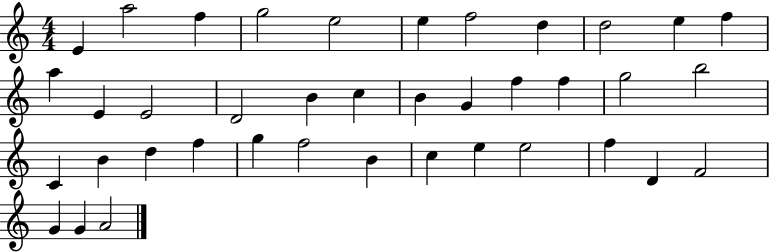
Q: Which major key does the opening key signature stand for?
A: C major